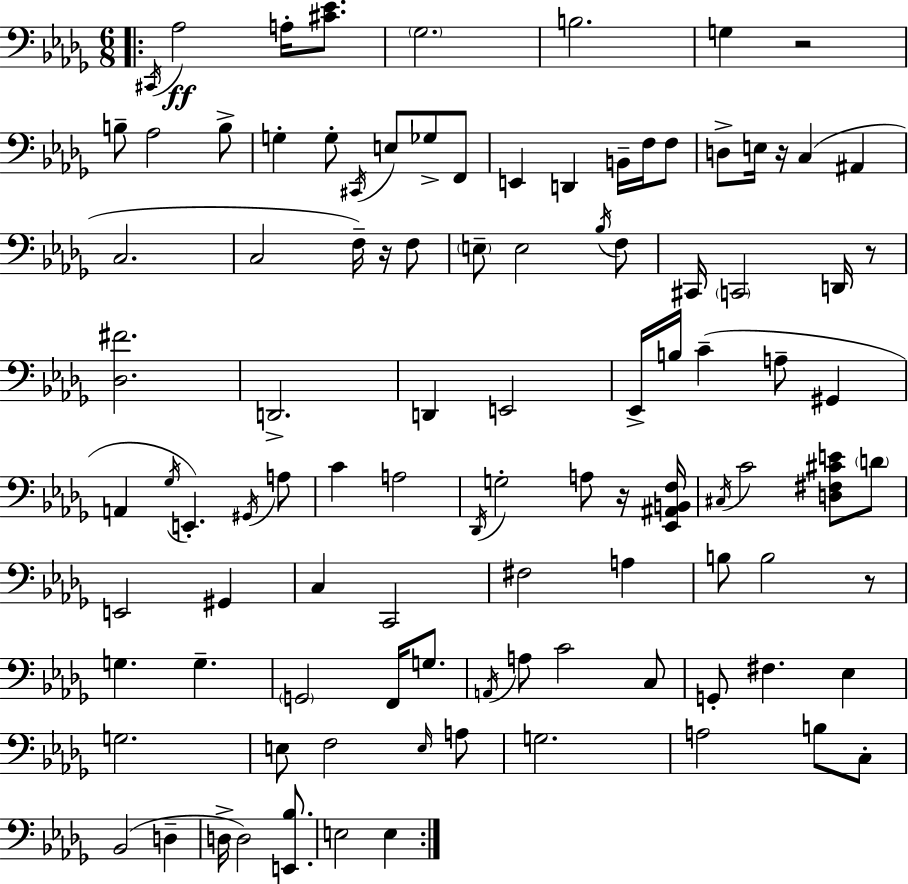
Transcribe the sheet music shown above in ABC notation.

X:1
T:
M:6/8
L:1/8
K:Bbm clef=bass
|: {/^C,,/2} !ff!A,4 .=A,/2 [^CE]3/2 | G,6 | =B,6 | =G,2 z4 |
!tenuto!=B, A,4 !accent!=B, | .=G,2 .=G, {/^C,,/2} =E, !accent!_G, F,, | =E,,2 =D,,2 !tenuto!=B,,/2 F,/2 F, | !accent!=D, =E,/2 z/2 (C,2 ^A,,2 |
C,6 | C,4 !tenuto!F,/2) z/2 F, | !tenuto!=E, =E,4 {/B,/2} F, | ^C,,/2 =C,,4 =D,,/2 z |
[D,^F]6 | !accent!=D,,6 | =D,,2 =E,,4 | !accent!E,,/2 =B,/2 (!tenuto!C2 !tenuto!=A, ^G,,2 |
=A,,2 {/G,/2} .=E,,3) {/^G,,/2} =A, | C2 =A,4 | {/D,,/2} .=G,4 =A, z/2 [E,,^A,,=B,,F,]/2 | {/^C,/2} =C4 [=D,^F,^C=E] =D |
=E,,4 ^G,,2 | C,2 C,,4 | ^F,4 =A,2 | =B, =B,4 z |
=G,3 !tenuto!=G,3 | =G,,4 F,,/2 =G,3/2 | {/=A,,/2} =A, C4 C, | .=G,, ^F,3 E,2 |
=G,6 | =E, F,4 {=E,/2} =A, | =G,6 | =A,4 =B, .C, |
(B,,4 !tenuto!=D,2 | !accent!=D,/2 =D,4) [=E,,B,]3/2 | =E,4 =E,2 :|